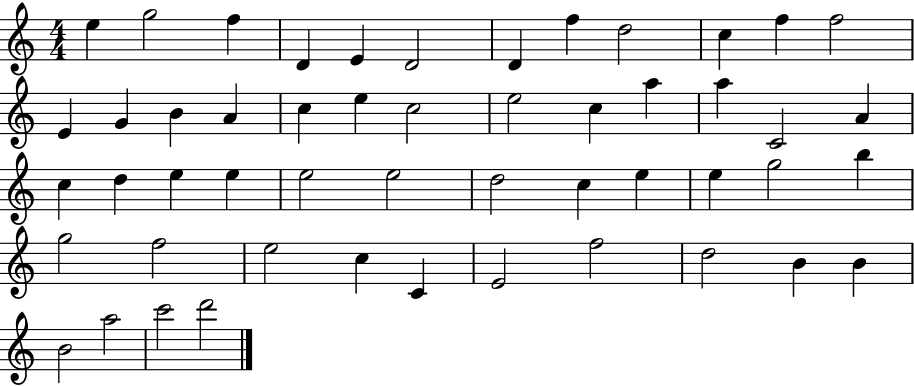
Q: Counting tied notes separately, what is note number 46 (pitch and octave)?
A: B4